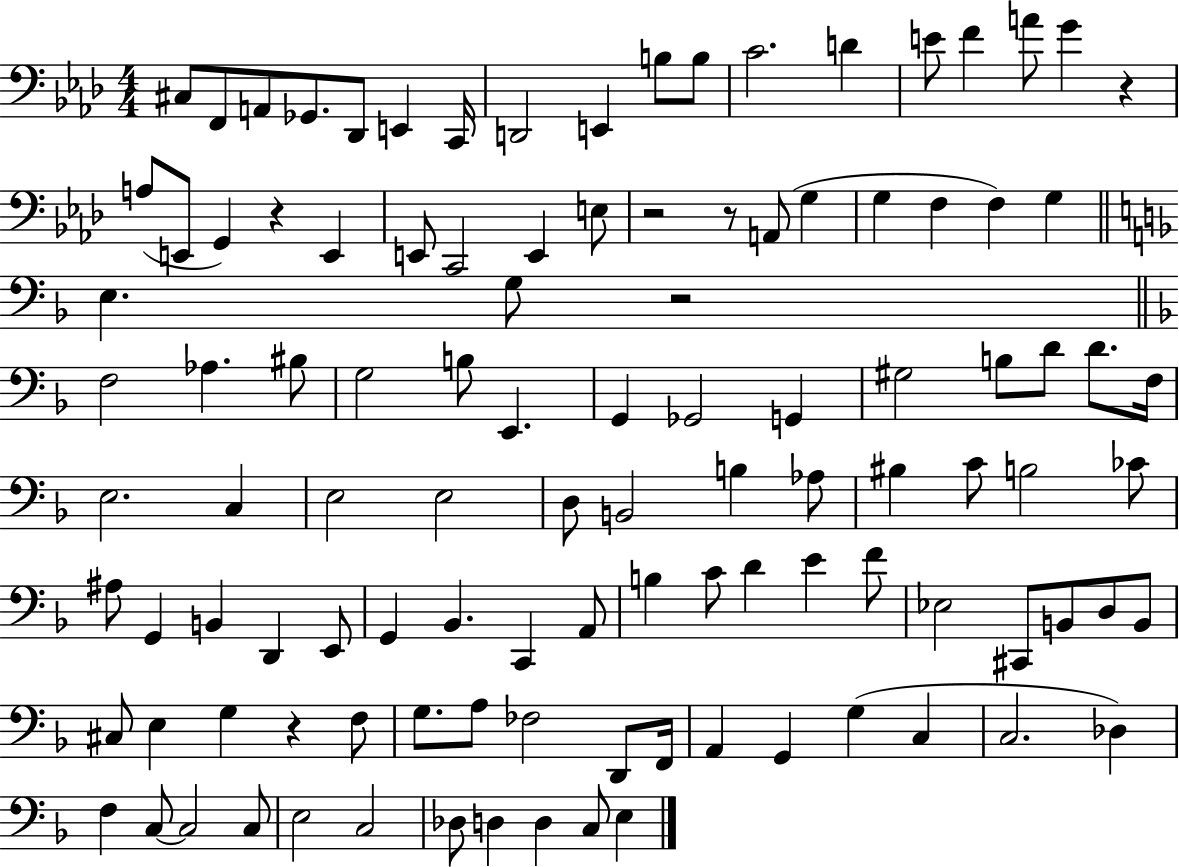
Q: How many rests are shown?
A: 6